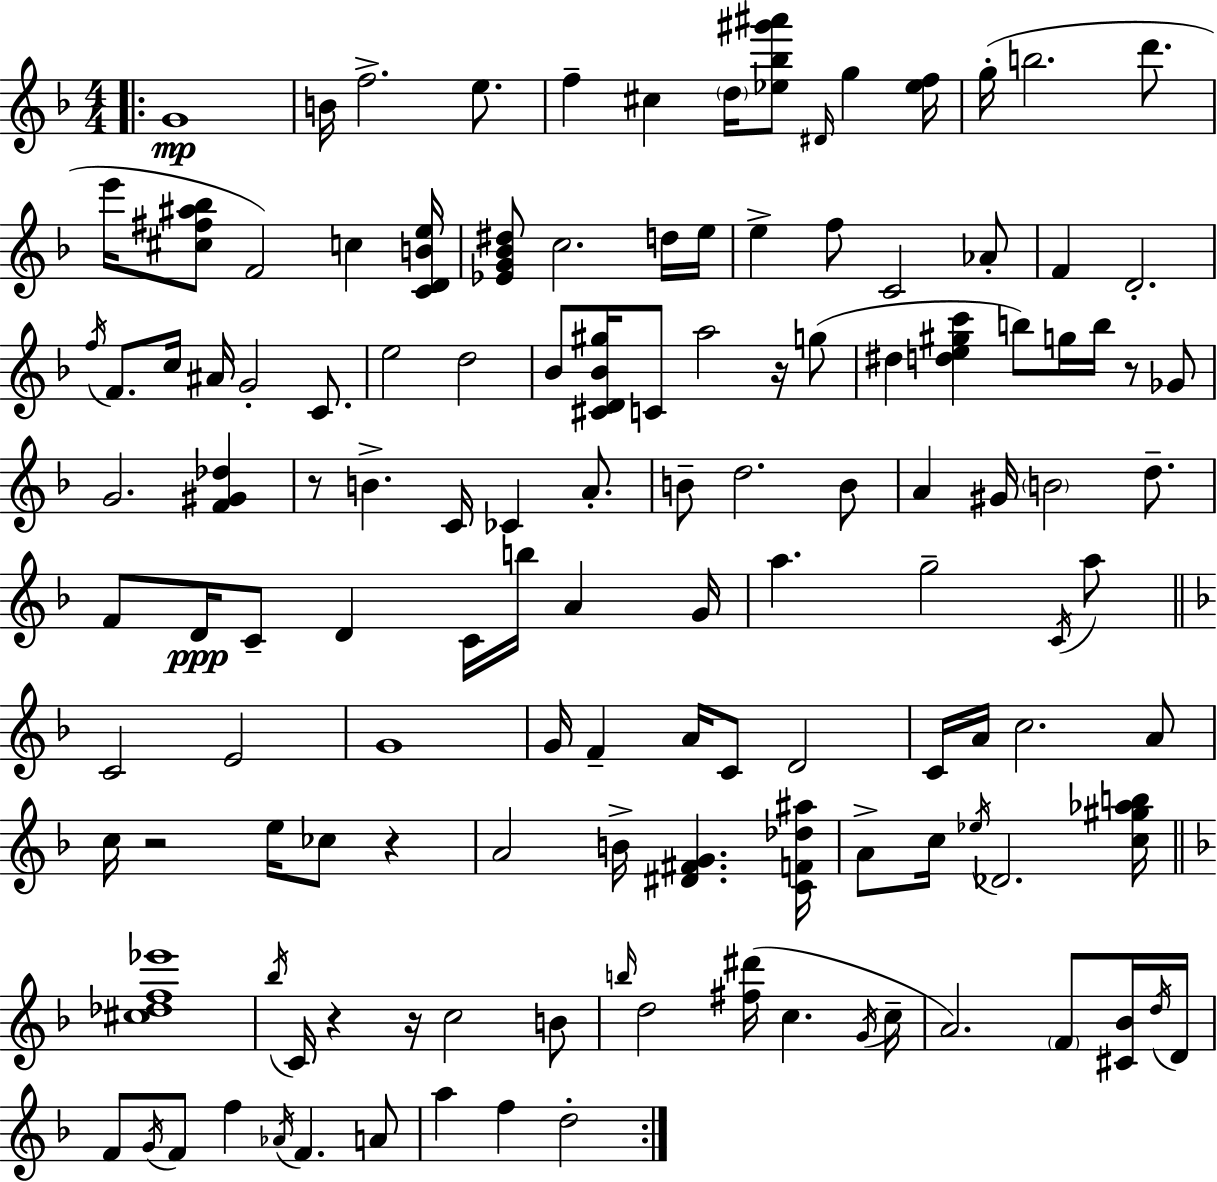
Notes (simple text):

G4/w B4/s F5/h. E5/e. F5/q C#5/q D5/s [Eb5,Bb5,G#6,A#6]/e {D#4/s} G5/q [Eb5,F5]/s G5/s B5/h. D6/e. E6/s [C#5,F#5,A#5,Bb5]/e F4/h C5/q [C4,D4,B4,E5]/s [Eb4,G4,Bb4,D#5]/e C5/h. D5/s E5/s E5/q F5/e C4/h Ab4/e F4/q D4/h. {F5/s} F4/e. C5/s A#4/s G4/h C4/e. E5/h D5/h Bb4/e [C#4,D4,Bb4,G#5]/s C4/e A5/h R/s G5/e D#5/q [D5,E5,G#5,C6]/q B5/e G5/s B5/s R/e Gb4/e G4/h. [F4,G#4,Db5]/q R/e B4/q. C4/s Cb4/q A4/e. B4/e D5/h. B4/e A4/q G#4/s B4/h D5/e. F4/e D4/s C4/e D4/q C4/s B5/s A4/q G4/s A5/q. G5/h {C4/s} A5/e C4/h E4/h G4/w G4/s F4/q A4/s C4/e D4/h C4/s A4/s C5/h. A4/e C5/s R/h E5/s Cb5/e R/q A4/h B4/s [D#4,F#4,G4]/q. [C4,F4,Db5,A#5]/s A4/e C5/s {Eb5/s} Db4/h. [C5,G#5,Ab5,B5]/s [C#5,Db5,F5,Eb6]/w {Bb5/s} C4/s R/q R/s C5/h B4/e {B5/s} D5/h [F#5,D#6]/s C5/q. {G4/s} C5/s A4/h. F4/e [C#4,Bb4]/s {D5/s} D4/s F4/e {G4/s} F4/e F5/q {Ab4/s} F4/q. A4/e A5/q F5/q D5/h